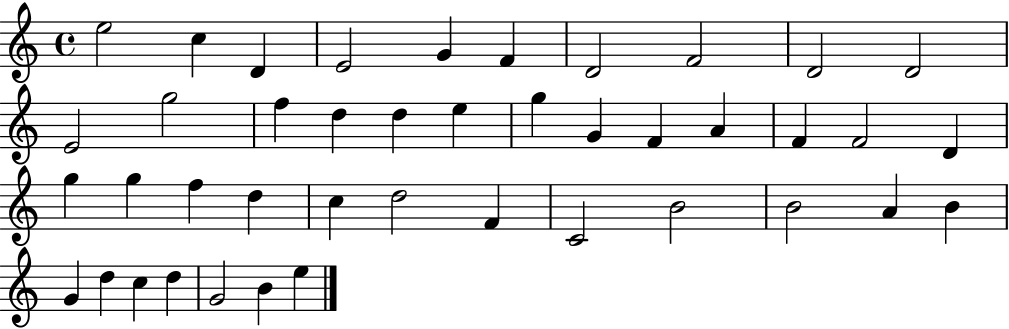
{
  \clef treble
  \time 4/4
  \defaultTimeSignature
  \key c \major
  e''2 c''4 d'4 | e'2 g'4 f'4 | d'2 f'2 | d'2 d'2 | \break e'2 g''2 | f''4 d''4 d''4 e''4 | g''4 g'4 f'4 a'4 | f'4 f'2 d'4 | \break g''4 g''4 f''4 d''4 | c''4 d''2 f'4 | c'2 b'2 | b'2 a'4 b'4 | \break g'4 d''4 c''4 d''4 | g'2 b'4 e''4 | \bar "|."
}